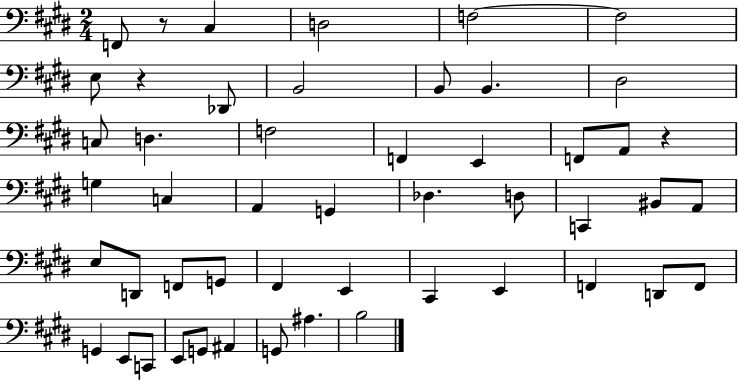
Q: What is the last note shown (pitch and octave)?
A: B3